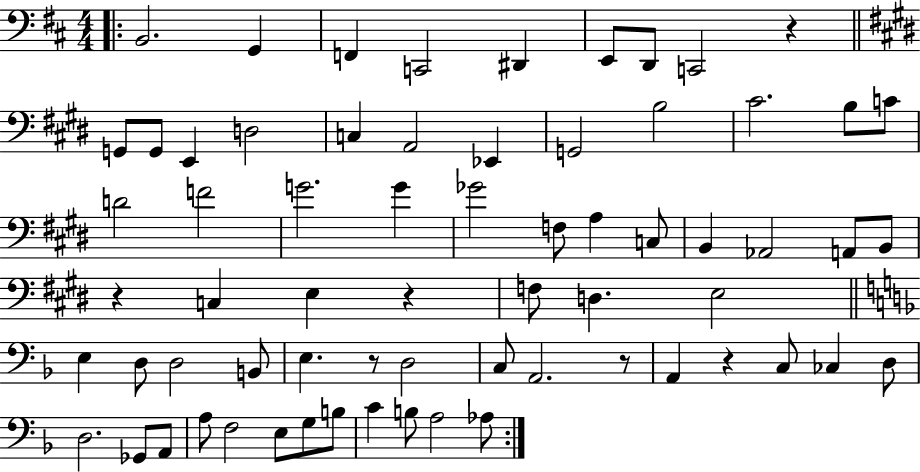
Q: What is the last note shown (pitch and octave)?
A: Ab3